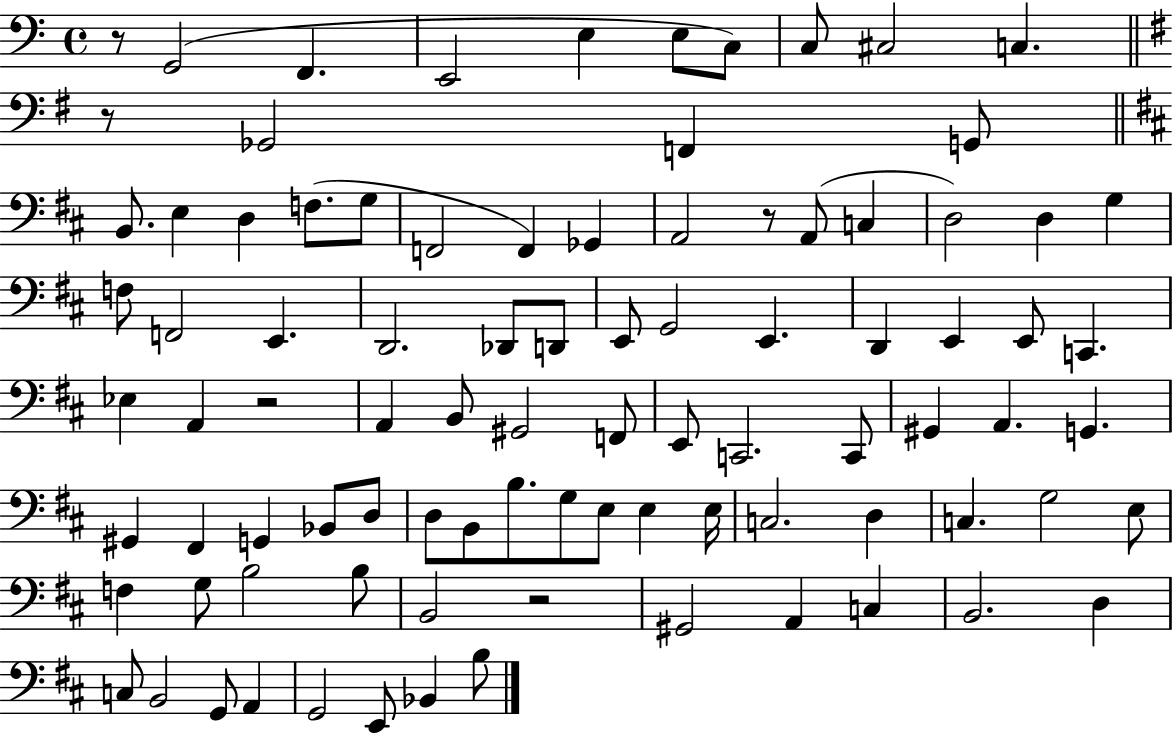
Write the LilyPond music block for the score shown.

{
  \clef bass
  \time 4/4
  \defaultTimeSignature
  \key c \major
  r8 g,2( f,4. | e,2 e4 e8 c8) | c8 cis2 c4. | \bar "||" \break \key g \major r8 ges,2 f,4 g,8 | \bar "||" \break \key d \major b,8. e4 d4 f8.( g8 | f,2 f,4) ges,4 | a,2 r8 a,8( c4 | d2) d4 g4 | \break f8 f,2 e,4. | d,2. des,8 d,8 | e,8 g,2 e,4. | d,4 e,4 e,8 c,4. | \break ees4 a,4 r2 | a,4 b,8 gis,2 f,8 | e,8 c,2. c,8 | gis,4 a,4. g,4. | \break gis,4 fis,4 g,4 bes,8 d8 | d8 b,8 b8. g8 e8 e4 e16 | c2. d4 | c4. g2 e8 | \break f4 g8 b2 b8 | b,2 r2 | gis,2 a,4 c4 | b,2. d4 | \break c8 b,2 g,8 a,4 | g,2 e,8 bes,4 b8 | \bar "|."
}